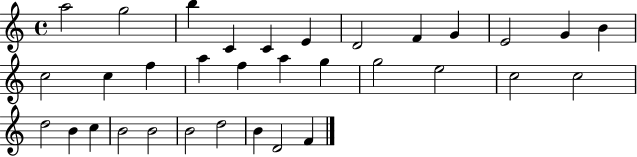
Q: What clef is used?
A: treble